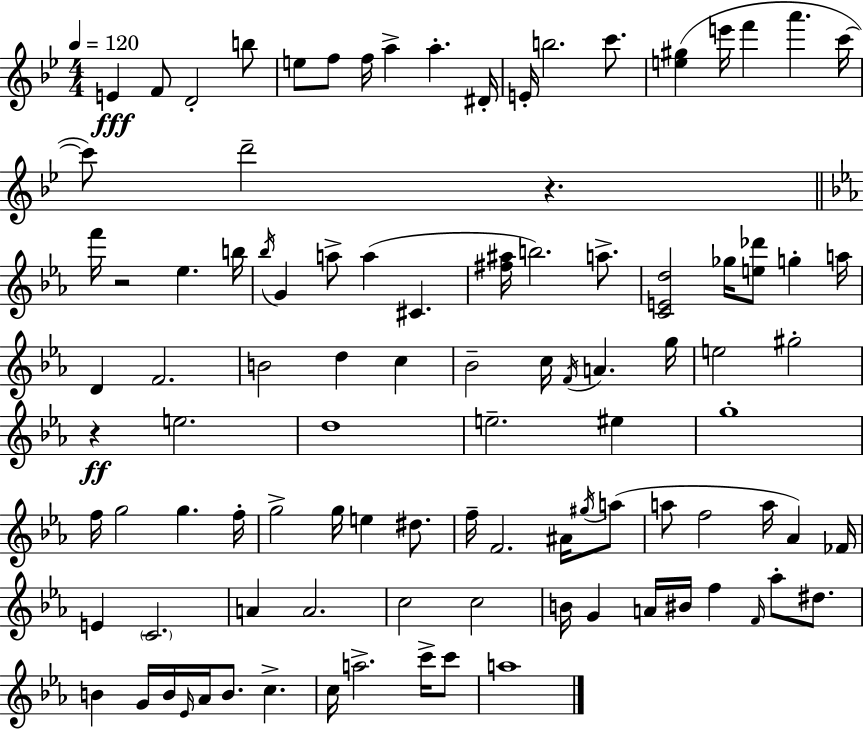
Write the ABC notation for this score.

X:1
T:
M:4/4
L:1/8
Q:1/4=120
K:Bb
!fff!=E2 F .D4 =b | =e f f/2 !accent!a2 .a3 .^D/2 | .=E/2 =b6 c'3/2 | ([=e^g]2 =e'/2 f'2 a'3 c'/2- |
c') !tenuto!d'4 z3 ||
K:Cm
f'/2 z4 e3 =b/2 | {/b/2} G2 !accent!=a (=a2 ^C3 | [^f^a]/2 =b6) !accent!=a3/2 | [C=Ed]4 _g/2 [=e_d'] .=g2 =a/2 |
D2 F6 | =B4 d2 c2 | !tenuto!B4 c/2 {/F/2} =A3 g/2 | =e4 .^g4 |
!ff!z2 =e6 | d8 | !tenuto!=e6 ^e2 | .g8 |
f/2 g4 g3 .f/2 | !accent!g4 g/2 =e2 ^d3/2 | !tenuto!f/2 F6 ^A/2 {/^g/2} (=a | =a f4 =a/2 _A2) _F/2 |
=E2 C6 | =A2 =A6 | c4 c4 | =B/2 G2 =A/2 ^B/2 f2 {F/2} ._a ^d3/2 |
=B2 G/2 =B/2 {E/2} A/2 =B3/2 !accent!c3 | c/2 !accent!=a6 !accent!c'/2 c' | =a8 |]